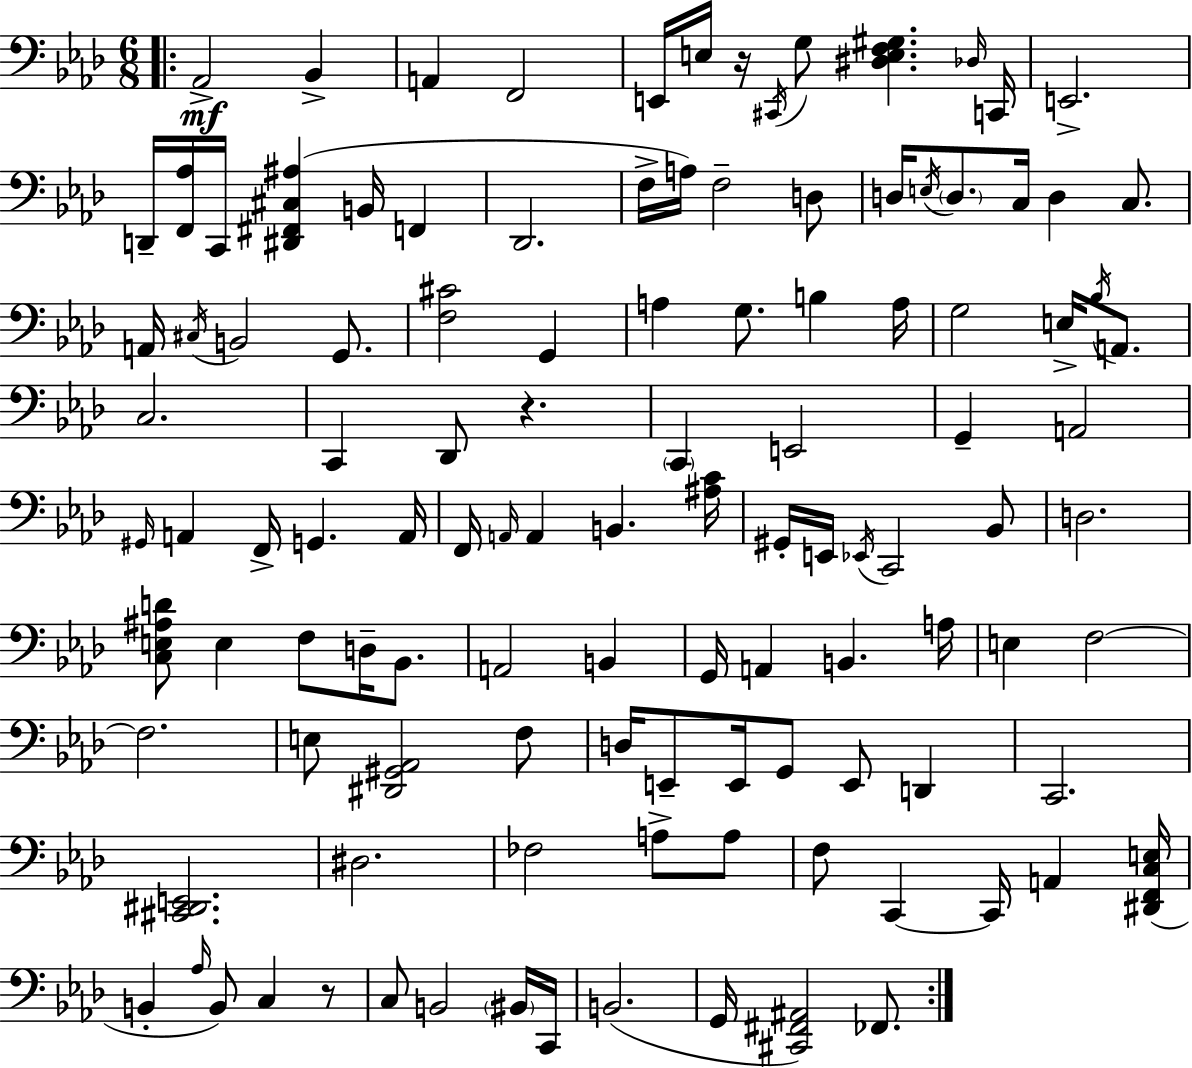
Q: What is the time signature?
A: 6/8